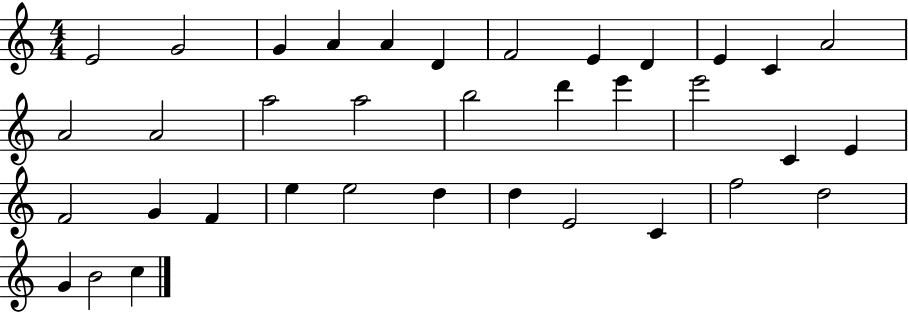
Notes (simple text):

E4/h G4/h G4/q A4/q A4/q D4/q F4/h E4/q D4/q E4/q C4/q A4/h A4/h A4/h A5/h A5/h B5/h D6/q E6/q E6/h C4/q E4/q F4/h G4/q F4/q E5/q E5/h D5/q D5/q E4/h C4/q F5/h D5/h G4/q B4/h C5/q